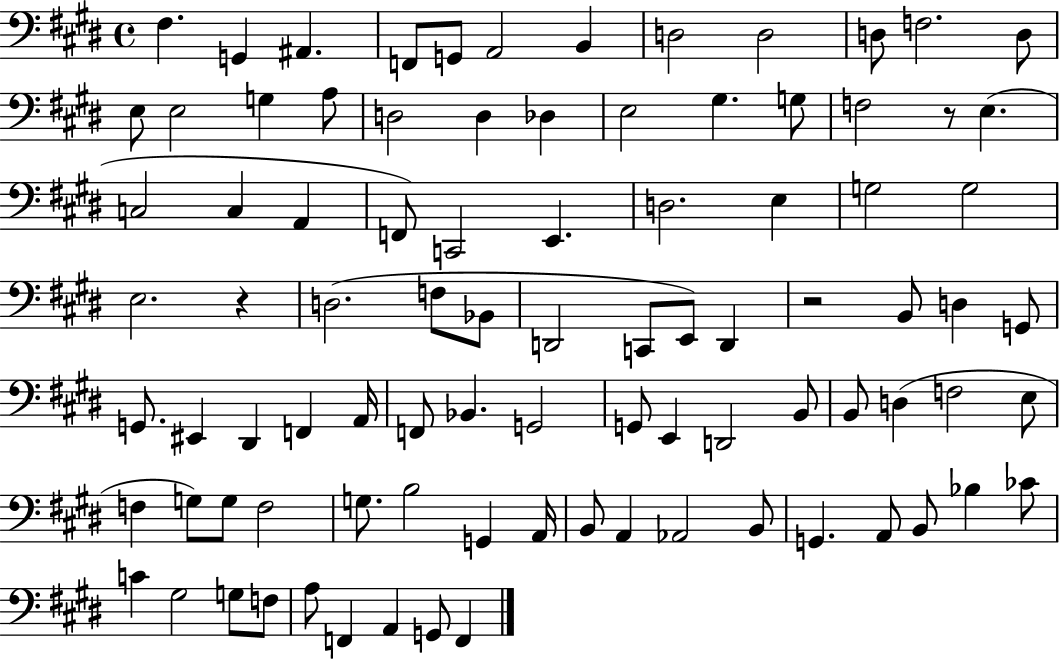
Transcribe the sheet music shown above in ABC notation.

X:1
T:
M:C
L:1/8
K:E clef=bass
F,3 =G,,2 ^A,,3 | =F,, =G,, A,,4 B,,2 | =D,4 =D,4 | =D, =F,6 =D, |
E, E,4 =G,2 A, | =D,4 =D,2 _D,2 | E,4 G,3 =G, | =F,4 z (E,3 |
=C,4 =C,2 A,,2 | =F,,) =C,,4 E,,3 | =D,6 E,2 | =G,4 =G,4 |
E,6 z2 | (=D,6 =F, _B,, | =D,,4 =C,, E,,) =D,,2 | z4 B,, =D,2 =G,, |
=G,,3/2 ^E,,2 D,,2 =F,,2 A,,/2 | =F,, _B,,3 =G,,4 | =G,, E,,2 =D,,4 B,, | B,, (=D,2 =F,4 E, |
=F,2 =G,) =G, =F,4 | =G,3/2 B,4 =G,,2 A,,/2 | B,, A,,2 _A,,4 B,, | =G,,3 A,, B,, _B,2 _C |
=C2 G,4 =G, =F, | A, =F,,2 A,,2 =G,, =F,,2 |]